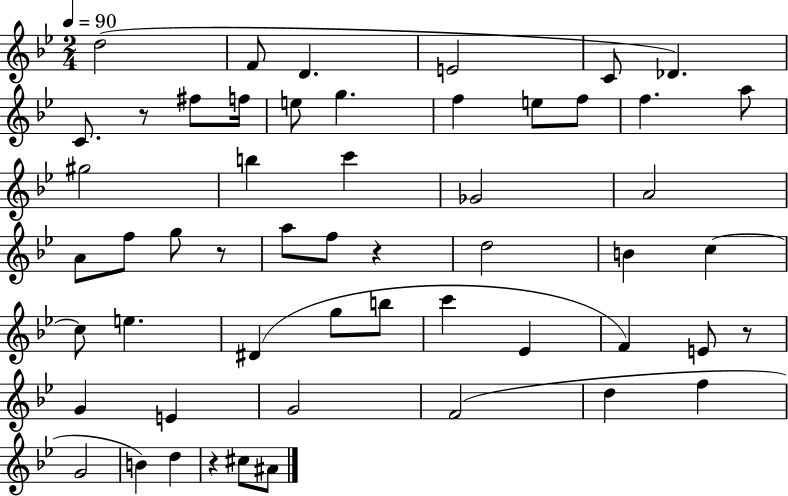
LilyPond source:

{
  \clef treble
  \numericTimeSignature
  \time 2/4
  \key bes \major
  \tempo 4 = 90
  d''2( | f'8 d'4. | e'2 | c'8 des'4.) | \break c'8. r8 fis''8 f''16 | e''8 g''4. | f''4 e''8 f''8 | f''4. a''8 | \break gis''2 | b''4 c'''4 | ges'2 | a'2 | \break a'8 f''8 g''8 r8 | a''8 f''8 r4 | d''2 | b'4 c''4~ | \break c''8 e''4. | dis'4( g''8 b''8 | c'''4 ees'4 | f'4) e'8 r8 | \break g'4 e'4 | g'2 | f'2( | d''4 f''4 | \break g'2 | b'4) d''4 | r4 cis''8 ais'8 | \bar "|."
}